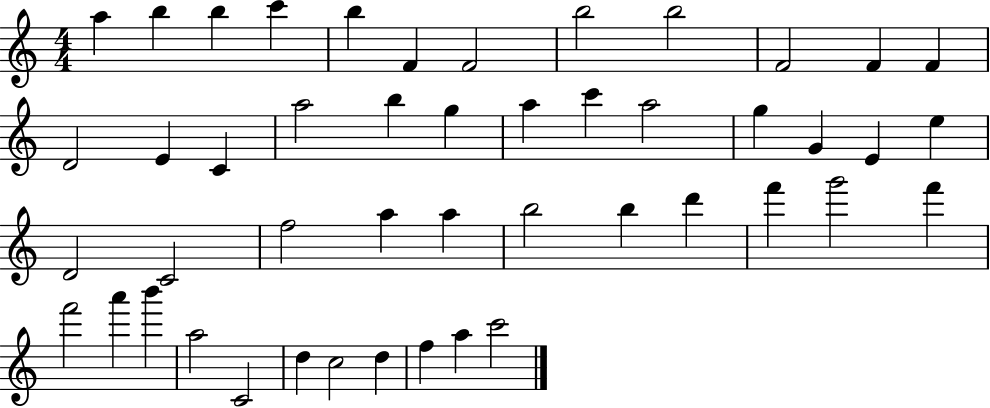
{
  \clef treble
  \numericTimeSignature
  \time 4/4
  \key c \major
  a''4 b''4 b''4 c'''4 | b''4 f'4 f'2 | b''2 b''2 | f'2 f'4 f'4 | \break d'2 e'4 c'4 | a''2 b''4 g''4 | a''4 c'''4 a''2 | g''4 g'4 e'4 e''4 | \break d'2 c'2 | f''2 a''4 a''4 | b''2 b''4 d'''4 | f'''4 g'''2 f'''4 | \break f'''2 a'''4 b'''4 | a''2 c'2 | d''4 c''2 d''4 | f''4 a''4 c'''2 | \break \bar "|."
}